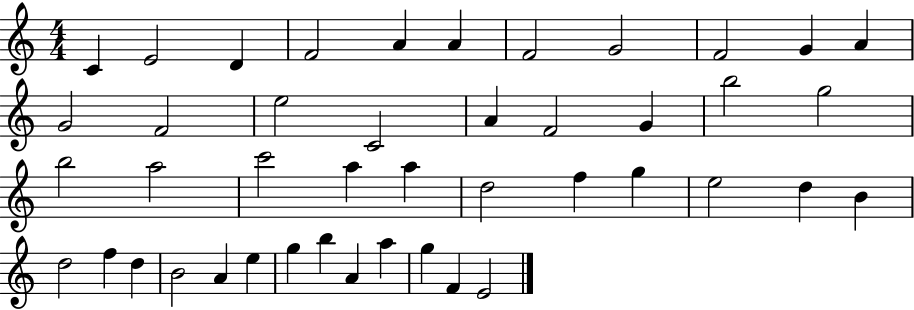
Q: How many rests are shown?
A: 0